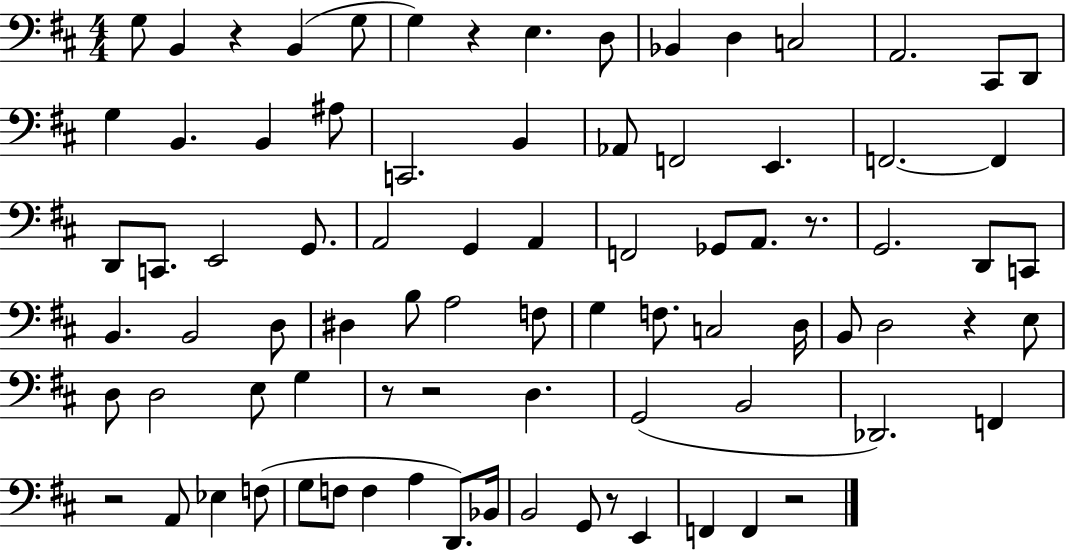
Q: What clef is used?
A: bass